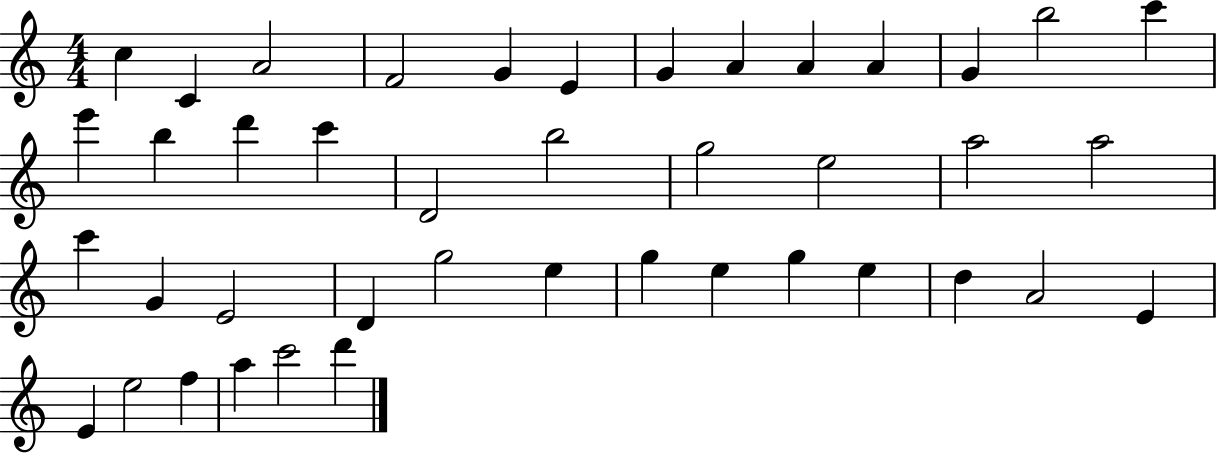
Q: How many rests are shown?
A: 0